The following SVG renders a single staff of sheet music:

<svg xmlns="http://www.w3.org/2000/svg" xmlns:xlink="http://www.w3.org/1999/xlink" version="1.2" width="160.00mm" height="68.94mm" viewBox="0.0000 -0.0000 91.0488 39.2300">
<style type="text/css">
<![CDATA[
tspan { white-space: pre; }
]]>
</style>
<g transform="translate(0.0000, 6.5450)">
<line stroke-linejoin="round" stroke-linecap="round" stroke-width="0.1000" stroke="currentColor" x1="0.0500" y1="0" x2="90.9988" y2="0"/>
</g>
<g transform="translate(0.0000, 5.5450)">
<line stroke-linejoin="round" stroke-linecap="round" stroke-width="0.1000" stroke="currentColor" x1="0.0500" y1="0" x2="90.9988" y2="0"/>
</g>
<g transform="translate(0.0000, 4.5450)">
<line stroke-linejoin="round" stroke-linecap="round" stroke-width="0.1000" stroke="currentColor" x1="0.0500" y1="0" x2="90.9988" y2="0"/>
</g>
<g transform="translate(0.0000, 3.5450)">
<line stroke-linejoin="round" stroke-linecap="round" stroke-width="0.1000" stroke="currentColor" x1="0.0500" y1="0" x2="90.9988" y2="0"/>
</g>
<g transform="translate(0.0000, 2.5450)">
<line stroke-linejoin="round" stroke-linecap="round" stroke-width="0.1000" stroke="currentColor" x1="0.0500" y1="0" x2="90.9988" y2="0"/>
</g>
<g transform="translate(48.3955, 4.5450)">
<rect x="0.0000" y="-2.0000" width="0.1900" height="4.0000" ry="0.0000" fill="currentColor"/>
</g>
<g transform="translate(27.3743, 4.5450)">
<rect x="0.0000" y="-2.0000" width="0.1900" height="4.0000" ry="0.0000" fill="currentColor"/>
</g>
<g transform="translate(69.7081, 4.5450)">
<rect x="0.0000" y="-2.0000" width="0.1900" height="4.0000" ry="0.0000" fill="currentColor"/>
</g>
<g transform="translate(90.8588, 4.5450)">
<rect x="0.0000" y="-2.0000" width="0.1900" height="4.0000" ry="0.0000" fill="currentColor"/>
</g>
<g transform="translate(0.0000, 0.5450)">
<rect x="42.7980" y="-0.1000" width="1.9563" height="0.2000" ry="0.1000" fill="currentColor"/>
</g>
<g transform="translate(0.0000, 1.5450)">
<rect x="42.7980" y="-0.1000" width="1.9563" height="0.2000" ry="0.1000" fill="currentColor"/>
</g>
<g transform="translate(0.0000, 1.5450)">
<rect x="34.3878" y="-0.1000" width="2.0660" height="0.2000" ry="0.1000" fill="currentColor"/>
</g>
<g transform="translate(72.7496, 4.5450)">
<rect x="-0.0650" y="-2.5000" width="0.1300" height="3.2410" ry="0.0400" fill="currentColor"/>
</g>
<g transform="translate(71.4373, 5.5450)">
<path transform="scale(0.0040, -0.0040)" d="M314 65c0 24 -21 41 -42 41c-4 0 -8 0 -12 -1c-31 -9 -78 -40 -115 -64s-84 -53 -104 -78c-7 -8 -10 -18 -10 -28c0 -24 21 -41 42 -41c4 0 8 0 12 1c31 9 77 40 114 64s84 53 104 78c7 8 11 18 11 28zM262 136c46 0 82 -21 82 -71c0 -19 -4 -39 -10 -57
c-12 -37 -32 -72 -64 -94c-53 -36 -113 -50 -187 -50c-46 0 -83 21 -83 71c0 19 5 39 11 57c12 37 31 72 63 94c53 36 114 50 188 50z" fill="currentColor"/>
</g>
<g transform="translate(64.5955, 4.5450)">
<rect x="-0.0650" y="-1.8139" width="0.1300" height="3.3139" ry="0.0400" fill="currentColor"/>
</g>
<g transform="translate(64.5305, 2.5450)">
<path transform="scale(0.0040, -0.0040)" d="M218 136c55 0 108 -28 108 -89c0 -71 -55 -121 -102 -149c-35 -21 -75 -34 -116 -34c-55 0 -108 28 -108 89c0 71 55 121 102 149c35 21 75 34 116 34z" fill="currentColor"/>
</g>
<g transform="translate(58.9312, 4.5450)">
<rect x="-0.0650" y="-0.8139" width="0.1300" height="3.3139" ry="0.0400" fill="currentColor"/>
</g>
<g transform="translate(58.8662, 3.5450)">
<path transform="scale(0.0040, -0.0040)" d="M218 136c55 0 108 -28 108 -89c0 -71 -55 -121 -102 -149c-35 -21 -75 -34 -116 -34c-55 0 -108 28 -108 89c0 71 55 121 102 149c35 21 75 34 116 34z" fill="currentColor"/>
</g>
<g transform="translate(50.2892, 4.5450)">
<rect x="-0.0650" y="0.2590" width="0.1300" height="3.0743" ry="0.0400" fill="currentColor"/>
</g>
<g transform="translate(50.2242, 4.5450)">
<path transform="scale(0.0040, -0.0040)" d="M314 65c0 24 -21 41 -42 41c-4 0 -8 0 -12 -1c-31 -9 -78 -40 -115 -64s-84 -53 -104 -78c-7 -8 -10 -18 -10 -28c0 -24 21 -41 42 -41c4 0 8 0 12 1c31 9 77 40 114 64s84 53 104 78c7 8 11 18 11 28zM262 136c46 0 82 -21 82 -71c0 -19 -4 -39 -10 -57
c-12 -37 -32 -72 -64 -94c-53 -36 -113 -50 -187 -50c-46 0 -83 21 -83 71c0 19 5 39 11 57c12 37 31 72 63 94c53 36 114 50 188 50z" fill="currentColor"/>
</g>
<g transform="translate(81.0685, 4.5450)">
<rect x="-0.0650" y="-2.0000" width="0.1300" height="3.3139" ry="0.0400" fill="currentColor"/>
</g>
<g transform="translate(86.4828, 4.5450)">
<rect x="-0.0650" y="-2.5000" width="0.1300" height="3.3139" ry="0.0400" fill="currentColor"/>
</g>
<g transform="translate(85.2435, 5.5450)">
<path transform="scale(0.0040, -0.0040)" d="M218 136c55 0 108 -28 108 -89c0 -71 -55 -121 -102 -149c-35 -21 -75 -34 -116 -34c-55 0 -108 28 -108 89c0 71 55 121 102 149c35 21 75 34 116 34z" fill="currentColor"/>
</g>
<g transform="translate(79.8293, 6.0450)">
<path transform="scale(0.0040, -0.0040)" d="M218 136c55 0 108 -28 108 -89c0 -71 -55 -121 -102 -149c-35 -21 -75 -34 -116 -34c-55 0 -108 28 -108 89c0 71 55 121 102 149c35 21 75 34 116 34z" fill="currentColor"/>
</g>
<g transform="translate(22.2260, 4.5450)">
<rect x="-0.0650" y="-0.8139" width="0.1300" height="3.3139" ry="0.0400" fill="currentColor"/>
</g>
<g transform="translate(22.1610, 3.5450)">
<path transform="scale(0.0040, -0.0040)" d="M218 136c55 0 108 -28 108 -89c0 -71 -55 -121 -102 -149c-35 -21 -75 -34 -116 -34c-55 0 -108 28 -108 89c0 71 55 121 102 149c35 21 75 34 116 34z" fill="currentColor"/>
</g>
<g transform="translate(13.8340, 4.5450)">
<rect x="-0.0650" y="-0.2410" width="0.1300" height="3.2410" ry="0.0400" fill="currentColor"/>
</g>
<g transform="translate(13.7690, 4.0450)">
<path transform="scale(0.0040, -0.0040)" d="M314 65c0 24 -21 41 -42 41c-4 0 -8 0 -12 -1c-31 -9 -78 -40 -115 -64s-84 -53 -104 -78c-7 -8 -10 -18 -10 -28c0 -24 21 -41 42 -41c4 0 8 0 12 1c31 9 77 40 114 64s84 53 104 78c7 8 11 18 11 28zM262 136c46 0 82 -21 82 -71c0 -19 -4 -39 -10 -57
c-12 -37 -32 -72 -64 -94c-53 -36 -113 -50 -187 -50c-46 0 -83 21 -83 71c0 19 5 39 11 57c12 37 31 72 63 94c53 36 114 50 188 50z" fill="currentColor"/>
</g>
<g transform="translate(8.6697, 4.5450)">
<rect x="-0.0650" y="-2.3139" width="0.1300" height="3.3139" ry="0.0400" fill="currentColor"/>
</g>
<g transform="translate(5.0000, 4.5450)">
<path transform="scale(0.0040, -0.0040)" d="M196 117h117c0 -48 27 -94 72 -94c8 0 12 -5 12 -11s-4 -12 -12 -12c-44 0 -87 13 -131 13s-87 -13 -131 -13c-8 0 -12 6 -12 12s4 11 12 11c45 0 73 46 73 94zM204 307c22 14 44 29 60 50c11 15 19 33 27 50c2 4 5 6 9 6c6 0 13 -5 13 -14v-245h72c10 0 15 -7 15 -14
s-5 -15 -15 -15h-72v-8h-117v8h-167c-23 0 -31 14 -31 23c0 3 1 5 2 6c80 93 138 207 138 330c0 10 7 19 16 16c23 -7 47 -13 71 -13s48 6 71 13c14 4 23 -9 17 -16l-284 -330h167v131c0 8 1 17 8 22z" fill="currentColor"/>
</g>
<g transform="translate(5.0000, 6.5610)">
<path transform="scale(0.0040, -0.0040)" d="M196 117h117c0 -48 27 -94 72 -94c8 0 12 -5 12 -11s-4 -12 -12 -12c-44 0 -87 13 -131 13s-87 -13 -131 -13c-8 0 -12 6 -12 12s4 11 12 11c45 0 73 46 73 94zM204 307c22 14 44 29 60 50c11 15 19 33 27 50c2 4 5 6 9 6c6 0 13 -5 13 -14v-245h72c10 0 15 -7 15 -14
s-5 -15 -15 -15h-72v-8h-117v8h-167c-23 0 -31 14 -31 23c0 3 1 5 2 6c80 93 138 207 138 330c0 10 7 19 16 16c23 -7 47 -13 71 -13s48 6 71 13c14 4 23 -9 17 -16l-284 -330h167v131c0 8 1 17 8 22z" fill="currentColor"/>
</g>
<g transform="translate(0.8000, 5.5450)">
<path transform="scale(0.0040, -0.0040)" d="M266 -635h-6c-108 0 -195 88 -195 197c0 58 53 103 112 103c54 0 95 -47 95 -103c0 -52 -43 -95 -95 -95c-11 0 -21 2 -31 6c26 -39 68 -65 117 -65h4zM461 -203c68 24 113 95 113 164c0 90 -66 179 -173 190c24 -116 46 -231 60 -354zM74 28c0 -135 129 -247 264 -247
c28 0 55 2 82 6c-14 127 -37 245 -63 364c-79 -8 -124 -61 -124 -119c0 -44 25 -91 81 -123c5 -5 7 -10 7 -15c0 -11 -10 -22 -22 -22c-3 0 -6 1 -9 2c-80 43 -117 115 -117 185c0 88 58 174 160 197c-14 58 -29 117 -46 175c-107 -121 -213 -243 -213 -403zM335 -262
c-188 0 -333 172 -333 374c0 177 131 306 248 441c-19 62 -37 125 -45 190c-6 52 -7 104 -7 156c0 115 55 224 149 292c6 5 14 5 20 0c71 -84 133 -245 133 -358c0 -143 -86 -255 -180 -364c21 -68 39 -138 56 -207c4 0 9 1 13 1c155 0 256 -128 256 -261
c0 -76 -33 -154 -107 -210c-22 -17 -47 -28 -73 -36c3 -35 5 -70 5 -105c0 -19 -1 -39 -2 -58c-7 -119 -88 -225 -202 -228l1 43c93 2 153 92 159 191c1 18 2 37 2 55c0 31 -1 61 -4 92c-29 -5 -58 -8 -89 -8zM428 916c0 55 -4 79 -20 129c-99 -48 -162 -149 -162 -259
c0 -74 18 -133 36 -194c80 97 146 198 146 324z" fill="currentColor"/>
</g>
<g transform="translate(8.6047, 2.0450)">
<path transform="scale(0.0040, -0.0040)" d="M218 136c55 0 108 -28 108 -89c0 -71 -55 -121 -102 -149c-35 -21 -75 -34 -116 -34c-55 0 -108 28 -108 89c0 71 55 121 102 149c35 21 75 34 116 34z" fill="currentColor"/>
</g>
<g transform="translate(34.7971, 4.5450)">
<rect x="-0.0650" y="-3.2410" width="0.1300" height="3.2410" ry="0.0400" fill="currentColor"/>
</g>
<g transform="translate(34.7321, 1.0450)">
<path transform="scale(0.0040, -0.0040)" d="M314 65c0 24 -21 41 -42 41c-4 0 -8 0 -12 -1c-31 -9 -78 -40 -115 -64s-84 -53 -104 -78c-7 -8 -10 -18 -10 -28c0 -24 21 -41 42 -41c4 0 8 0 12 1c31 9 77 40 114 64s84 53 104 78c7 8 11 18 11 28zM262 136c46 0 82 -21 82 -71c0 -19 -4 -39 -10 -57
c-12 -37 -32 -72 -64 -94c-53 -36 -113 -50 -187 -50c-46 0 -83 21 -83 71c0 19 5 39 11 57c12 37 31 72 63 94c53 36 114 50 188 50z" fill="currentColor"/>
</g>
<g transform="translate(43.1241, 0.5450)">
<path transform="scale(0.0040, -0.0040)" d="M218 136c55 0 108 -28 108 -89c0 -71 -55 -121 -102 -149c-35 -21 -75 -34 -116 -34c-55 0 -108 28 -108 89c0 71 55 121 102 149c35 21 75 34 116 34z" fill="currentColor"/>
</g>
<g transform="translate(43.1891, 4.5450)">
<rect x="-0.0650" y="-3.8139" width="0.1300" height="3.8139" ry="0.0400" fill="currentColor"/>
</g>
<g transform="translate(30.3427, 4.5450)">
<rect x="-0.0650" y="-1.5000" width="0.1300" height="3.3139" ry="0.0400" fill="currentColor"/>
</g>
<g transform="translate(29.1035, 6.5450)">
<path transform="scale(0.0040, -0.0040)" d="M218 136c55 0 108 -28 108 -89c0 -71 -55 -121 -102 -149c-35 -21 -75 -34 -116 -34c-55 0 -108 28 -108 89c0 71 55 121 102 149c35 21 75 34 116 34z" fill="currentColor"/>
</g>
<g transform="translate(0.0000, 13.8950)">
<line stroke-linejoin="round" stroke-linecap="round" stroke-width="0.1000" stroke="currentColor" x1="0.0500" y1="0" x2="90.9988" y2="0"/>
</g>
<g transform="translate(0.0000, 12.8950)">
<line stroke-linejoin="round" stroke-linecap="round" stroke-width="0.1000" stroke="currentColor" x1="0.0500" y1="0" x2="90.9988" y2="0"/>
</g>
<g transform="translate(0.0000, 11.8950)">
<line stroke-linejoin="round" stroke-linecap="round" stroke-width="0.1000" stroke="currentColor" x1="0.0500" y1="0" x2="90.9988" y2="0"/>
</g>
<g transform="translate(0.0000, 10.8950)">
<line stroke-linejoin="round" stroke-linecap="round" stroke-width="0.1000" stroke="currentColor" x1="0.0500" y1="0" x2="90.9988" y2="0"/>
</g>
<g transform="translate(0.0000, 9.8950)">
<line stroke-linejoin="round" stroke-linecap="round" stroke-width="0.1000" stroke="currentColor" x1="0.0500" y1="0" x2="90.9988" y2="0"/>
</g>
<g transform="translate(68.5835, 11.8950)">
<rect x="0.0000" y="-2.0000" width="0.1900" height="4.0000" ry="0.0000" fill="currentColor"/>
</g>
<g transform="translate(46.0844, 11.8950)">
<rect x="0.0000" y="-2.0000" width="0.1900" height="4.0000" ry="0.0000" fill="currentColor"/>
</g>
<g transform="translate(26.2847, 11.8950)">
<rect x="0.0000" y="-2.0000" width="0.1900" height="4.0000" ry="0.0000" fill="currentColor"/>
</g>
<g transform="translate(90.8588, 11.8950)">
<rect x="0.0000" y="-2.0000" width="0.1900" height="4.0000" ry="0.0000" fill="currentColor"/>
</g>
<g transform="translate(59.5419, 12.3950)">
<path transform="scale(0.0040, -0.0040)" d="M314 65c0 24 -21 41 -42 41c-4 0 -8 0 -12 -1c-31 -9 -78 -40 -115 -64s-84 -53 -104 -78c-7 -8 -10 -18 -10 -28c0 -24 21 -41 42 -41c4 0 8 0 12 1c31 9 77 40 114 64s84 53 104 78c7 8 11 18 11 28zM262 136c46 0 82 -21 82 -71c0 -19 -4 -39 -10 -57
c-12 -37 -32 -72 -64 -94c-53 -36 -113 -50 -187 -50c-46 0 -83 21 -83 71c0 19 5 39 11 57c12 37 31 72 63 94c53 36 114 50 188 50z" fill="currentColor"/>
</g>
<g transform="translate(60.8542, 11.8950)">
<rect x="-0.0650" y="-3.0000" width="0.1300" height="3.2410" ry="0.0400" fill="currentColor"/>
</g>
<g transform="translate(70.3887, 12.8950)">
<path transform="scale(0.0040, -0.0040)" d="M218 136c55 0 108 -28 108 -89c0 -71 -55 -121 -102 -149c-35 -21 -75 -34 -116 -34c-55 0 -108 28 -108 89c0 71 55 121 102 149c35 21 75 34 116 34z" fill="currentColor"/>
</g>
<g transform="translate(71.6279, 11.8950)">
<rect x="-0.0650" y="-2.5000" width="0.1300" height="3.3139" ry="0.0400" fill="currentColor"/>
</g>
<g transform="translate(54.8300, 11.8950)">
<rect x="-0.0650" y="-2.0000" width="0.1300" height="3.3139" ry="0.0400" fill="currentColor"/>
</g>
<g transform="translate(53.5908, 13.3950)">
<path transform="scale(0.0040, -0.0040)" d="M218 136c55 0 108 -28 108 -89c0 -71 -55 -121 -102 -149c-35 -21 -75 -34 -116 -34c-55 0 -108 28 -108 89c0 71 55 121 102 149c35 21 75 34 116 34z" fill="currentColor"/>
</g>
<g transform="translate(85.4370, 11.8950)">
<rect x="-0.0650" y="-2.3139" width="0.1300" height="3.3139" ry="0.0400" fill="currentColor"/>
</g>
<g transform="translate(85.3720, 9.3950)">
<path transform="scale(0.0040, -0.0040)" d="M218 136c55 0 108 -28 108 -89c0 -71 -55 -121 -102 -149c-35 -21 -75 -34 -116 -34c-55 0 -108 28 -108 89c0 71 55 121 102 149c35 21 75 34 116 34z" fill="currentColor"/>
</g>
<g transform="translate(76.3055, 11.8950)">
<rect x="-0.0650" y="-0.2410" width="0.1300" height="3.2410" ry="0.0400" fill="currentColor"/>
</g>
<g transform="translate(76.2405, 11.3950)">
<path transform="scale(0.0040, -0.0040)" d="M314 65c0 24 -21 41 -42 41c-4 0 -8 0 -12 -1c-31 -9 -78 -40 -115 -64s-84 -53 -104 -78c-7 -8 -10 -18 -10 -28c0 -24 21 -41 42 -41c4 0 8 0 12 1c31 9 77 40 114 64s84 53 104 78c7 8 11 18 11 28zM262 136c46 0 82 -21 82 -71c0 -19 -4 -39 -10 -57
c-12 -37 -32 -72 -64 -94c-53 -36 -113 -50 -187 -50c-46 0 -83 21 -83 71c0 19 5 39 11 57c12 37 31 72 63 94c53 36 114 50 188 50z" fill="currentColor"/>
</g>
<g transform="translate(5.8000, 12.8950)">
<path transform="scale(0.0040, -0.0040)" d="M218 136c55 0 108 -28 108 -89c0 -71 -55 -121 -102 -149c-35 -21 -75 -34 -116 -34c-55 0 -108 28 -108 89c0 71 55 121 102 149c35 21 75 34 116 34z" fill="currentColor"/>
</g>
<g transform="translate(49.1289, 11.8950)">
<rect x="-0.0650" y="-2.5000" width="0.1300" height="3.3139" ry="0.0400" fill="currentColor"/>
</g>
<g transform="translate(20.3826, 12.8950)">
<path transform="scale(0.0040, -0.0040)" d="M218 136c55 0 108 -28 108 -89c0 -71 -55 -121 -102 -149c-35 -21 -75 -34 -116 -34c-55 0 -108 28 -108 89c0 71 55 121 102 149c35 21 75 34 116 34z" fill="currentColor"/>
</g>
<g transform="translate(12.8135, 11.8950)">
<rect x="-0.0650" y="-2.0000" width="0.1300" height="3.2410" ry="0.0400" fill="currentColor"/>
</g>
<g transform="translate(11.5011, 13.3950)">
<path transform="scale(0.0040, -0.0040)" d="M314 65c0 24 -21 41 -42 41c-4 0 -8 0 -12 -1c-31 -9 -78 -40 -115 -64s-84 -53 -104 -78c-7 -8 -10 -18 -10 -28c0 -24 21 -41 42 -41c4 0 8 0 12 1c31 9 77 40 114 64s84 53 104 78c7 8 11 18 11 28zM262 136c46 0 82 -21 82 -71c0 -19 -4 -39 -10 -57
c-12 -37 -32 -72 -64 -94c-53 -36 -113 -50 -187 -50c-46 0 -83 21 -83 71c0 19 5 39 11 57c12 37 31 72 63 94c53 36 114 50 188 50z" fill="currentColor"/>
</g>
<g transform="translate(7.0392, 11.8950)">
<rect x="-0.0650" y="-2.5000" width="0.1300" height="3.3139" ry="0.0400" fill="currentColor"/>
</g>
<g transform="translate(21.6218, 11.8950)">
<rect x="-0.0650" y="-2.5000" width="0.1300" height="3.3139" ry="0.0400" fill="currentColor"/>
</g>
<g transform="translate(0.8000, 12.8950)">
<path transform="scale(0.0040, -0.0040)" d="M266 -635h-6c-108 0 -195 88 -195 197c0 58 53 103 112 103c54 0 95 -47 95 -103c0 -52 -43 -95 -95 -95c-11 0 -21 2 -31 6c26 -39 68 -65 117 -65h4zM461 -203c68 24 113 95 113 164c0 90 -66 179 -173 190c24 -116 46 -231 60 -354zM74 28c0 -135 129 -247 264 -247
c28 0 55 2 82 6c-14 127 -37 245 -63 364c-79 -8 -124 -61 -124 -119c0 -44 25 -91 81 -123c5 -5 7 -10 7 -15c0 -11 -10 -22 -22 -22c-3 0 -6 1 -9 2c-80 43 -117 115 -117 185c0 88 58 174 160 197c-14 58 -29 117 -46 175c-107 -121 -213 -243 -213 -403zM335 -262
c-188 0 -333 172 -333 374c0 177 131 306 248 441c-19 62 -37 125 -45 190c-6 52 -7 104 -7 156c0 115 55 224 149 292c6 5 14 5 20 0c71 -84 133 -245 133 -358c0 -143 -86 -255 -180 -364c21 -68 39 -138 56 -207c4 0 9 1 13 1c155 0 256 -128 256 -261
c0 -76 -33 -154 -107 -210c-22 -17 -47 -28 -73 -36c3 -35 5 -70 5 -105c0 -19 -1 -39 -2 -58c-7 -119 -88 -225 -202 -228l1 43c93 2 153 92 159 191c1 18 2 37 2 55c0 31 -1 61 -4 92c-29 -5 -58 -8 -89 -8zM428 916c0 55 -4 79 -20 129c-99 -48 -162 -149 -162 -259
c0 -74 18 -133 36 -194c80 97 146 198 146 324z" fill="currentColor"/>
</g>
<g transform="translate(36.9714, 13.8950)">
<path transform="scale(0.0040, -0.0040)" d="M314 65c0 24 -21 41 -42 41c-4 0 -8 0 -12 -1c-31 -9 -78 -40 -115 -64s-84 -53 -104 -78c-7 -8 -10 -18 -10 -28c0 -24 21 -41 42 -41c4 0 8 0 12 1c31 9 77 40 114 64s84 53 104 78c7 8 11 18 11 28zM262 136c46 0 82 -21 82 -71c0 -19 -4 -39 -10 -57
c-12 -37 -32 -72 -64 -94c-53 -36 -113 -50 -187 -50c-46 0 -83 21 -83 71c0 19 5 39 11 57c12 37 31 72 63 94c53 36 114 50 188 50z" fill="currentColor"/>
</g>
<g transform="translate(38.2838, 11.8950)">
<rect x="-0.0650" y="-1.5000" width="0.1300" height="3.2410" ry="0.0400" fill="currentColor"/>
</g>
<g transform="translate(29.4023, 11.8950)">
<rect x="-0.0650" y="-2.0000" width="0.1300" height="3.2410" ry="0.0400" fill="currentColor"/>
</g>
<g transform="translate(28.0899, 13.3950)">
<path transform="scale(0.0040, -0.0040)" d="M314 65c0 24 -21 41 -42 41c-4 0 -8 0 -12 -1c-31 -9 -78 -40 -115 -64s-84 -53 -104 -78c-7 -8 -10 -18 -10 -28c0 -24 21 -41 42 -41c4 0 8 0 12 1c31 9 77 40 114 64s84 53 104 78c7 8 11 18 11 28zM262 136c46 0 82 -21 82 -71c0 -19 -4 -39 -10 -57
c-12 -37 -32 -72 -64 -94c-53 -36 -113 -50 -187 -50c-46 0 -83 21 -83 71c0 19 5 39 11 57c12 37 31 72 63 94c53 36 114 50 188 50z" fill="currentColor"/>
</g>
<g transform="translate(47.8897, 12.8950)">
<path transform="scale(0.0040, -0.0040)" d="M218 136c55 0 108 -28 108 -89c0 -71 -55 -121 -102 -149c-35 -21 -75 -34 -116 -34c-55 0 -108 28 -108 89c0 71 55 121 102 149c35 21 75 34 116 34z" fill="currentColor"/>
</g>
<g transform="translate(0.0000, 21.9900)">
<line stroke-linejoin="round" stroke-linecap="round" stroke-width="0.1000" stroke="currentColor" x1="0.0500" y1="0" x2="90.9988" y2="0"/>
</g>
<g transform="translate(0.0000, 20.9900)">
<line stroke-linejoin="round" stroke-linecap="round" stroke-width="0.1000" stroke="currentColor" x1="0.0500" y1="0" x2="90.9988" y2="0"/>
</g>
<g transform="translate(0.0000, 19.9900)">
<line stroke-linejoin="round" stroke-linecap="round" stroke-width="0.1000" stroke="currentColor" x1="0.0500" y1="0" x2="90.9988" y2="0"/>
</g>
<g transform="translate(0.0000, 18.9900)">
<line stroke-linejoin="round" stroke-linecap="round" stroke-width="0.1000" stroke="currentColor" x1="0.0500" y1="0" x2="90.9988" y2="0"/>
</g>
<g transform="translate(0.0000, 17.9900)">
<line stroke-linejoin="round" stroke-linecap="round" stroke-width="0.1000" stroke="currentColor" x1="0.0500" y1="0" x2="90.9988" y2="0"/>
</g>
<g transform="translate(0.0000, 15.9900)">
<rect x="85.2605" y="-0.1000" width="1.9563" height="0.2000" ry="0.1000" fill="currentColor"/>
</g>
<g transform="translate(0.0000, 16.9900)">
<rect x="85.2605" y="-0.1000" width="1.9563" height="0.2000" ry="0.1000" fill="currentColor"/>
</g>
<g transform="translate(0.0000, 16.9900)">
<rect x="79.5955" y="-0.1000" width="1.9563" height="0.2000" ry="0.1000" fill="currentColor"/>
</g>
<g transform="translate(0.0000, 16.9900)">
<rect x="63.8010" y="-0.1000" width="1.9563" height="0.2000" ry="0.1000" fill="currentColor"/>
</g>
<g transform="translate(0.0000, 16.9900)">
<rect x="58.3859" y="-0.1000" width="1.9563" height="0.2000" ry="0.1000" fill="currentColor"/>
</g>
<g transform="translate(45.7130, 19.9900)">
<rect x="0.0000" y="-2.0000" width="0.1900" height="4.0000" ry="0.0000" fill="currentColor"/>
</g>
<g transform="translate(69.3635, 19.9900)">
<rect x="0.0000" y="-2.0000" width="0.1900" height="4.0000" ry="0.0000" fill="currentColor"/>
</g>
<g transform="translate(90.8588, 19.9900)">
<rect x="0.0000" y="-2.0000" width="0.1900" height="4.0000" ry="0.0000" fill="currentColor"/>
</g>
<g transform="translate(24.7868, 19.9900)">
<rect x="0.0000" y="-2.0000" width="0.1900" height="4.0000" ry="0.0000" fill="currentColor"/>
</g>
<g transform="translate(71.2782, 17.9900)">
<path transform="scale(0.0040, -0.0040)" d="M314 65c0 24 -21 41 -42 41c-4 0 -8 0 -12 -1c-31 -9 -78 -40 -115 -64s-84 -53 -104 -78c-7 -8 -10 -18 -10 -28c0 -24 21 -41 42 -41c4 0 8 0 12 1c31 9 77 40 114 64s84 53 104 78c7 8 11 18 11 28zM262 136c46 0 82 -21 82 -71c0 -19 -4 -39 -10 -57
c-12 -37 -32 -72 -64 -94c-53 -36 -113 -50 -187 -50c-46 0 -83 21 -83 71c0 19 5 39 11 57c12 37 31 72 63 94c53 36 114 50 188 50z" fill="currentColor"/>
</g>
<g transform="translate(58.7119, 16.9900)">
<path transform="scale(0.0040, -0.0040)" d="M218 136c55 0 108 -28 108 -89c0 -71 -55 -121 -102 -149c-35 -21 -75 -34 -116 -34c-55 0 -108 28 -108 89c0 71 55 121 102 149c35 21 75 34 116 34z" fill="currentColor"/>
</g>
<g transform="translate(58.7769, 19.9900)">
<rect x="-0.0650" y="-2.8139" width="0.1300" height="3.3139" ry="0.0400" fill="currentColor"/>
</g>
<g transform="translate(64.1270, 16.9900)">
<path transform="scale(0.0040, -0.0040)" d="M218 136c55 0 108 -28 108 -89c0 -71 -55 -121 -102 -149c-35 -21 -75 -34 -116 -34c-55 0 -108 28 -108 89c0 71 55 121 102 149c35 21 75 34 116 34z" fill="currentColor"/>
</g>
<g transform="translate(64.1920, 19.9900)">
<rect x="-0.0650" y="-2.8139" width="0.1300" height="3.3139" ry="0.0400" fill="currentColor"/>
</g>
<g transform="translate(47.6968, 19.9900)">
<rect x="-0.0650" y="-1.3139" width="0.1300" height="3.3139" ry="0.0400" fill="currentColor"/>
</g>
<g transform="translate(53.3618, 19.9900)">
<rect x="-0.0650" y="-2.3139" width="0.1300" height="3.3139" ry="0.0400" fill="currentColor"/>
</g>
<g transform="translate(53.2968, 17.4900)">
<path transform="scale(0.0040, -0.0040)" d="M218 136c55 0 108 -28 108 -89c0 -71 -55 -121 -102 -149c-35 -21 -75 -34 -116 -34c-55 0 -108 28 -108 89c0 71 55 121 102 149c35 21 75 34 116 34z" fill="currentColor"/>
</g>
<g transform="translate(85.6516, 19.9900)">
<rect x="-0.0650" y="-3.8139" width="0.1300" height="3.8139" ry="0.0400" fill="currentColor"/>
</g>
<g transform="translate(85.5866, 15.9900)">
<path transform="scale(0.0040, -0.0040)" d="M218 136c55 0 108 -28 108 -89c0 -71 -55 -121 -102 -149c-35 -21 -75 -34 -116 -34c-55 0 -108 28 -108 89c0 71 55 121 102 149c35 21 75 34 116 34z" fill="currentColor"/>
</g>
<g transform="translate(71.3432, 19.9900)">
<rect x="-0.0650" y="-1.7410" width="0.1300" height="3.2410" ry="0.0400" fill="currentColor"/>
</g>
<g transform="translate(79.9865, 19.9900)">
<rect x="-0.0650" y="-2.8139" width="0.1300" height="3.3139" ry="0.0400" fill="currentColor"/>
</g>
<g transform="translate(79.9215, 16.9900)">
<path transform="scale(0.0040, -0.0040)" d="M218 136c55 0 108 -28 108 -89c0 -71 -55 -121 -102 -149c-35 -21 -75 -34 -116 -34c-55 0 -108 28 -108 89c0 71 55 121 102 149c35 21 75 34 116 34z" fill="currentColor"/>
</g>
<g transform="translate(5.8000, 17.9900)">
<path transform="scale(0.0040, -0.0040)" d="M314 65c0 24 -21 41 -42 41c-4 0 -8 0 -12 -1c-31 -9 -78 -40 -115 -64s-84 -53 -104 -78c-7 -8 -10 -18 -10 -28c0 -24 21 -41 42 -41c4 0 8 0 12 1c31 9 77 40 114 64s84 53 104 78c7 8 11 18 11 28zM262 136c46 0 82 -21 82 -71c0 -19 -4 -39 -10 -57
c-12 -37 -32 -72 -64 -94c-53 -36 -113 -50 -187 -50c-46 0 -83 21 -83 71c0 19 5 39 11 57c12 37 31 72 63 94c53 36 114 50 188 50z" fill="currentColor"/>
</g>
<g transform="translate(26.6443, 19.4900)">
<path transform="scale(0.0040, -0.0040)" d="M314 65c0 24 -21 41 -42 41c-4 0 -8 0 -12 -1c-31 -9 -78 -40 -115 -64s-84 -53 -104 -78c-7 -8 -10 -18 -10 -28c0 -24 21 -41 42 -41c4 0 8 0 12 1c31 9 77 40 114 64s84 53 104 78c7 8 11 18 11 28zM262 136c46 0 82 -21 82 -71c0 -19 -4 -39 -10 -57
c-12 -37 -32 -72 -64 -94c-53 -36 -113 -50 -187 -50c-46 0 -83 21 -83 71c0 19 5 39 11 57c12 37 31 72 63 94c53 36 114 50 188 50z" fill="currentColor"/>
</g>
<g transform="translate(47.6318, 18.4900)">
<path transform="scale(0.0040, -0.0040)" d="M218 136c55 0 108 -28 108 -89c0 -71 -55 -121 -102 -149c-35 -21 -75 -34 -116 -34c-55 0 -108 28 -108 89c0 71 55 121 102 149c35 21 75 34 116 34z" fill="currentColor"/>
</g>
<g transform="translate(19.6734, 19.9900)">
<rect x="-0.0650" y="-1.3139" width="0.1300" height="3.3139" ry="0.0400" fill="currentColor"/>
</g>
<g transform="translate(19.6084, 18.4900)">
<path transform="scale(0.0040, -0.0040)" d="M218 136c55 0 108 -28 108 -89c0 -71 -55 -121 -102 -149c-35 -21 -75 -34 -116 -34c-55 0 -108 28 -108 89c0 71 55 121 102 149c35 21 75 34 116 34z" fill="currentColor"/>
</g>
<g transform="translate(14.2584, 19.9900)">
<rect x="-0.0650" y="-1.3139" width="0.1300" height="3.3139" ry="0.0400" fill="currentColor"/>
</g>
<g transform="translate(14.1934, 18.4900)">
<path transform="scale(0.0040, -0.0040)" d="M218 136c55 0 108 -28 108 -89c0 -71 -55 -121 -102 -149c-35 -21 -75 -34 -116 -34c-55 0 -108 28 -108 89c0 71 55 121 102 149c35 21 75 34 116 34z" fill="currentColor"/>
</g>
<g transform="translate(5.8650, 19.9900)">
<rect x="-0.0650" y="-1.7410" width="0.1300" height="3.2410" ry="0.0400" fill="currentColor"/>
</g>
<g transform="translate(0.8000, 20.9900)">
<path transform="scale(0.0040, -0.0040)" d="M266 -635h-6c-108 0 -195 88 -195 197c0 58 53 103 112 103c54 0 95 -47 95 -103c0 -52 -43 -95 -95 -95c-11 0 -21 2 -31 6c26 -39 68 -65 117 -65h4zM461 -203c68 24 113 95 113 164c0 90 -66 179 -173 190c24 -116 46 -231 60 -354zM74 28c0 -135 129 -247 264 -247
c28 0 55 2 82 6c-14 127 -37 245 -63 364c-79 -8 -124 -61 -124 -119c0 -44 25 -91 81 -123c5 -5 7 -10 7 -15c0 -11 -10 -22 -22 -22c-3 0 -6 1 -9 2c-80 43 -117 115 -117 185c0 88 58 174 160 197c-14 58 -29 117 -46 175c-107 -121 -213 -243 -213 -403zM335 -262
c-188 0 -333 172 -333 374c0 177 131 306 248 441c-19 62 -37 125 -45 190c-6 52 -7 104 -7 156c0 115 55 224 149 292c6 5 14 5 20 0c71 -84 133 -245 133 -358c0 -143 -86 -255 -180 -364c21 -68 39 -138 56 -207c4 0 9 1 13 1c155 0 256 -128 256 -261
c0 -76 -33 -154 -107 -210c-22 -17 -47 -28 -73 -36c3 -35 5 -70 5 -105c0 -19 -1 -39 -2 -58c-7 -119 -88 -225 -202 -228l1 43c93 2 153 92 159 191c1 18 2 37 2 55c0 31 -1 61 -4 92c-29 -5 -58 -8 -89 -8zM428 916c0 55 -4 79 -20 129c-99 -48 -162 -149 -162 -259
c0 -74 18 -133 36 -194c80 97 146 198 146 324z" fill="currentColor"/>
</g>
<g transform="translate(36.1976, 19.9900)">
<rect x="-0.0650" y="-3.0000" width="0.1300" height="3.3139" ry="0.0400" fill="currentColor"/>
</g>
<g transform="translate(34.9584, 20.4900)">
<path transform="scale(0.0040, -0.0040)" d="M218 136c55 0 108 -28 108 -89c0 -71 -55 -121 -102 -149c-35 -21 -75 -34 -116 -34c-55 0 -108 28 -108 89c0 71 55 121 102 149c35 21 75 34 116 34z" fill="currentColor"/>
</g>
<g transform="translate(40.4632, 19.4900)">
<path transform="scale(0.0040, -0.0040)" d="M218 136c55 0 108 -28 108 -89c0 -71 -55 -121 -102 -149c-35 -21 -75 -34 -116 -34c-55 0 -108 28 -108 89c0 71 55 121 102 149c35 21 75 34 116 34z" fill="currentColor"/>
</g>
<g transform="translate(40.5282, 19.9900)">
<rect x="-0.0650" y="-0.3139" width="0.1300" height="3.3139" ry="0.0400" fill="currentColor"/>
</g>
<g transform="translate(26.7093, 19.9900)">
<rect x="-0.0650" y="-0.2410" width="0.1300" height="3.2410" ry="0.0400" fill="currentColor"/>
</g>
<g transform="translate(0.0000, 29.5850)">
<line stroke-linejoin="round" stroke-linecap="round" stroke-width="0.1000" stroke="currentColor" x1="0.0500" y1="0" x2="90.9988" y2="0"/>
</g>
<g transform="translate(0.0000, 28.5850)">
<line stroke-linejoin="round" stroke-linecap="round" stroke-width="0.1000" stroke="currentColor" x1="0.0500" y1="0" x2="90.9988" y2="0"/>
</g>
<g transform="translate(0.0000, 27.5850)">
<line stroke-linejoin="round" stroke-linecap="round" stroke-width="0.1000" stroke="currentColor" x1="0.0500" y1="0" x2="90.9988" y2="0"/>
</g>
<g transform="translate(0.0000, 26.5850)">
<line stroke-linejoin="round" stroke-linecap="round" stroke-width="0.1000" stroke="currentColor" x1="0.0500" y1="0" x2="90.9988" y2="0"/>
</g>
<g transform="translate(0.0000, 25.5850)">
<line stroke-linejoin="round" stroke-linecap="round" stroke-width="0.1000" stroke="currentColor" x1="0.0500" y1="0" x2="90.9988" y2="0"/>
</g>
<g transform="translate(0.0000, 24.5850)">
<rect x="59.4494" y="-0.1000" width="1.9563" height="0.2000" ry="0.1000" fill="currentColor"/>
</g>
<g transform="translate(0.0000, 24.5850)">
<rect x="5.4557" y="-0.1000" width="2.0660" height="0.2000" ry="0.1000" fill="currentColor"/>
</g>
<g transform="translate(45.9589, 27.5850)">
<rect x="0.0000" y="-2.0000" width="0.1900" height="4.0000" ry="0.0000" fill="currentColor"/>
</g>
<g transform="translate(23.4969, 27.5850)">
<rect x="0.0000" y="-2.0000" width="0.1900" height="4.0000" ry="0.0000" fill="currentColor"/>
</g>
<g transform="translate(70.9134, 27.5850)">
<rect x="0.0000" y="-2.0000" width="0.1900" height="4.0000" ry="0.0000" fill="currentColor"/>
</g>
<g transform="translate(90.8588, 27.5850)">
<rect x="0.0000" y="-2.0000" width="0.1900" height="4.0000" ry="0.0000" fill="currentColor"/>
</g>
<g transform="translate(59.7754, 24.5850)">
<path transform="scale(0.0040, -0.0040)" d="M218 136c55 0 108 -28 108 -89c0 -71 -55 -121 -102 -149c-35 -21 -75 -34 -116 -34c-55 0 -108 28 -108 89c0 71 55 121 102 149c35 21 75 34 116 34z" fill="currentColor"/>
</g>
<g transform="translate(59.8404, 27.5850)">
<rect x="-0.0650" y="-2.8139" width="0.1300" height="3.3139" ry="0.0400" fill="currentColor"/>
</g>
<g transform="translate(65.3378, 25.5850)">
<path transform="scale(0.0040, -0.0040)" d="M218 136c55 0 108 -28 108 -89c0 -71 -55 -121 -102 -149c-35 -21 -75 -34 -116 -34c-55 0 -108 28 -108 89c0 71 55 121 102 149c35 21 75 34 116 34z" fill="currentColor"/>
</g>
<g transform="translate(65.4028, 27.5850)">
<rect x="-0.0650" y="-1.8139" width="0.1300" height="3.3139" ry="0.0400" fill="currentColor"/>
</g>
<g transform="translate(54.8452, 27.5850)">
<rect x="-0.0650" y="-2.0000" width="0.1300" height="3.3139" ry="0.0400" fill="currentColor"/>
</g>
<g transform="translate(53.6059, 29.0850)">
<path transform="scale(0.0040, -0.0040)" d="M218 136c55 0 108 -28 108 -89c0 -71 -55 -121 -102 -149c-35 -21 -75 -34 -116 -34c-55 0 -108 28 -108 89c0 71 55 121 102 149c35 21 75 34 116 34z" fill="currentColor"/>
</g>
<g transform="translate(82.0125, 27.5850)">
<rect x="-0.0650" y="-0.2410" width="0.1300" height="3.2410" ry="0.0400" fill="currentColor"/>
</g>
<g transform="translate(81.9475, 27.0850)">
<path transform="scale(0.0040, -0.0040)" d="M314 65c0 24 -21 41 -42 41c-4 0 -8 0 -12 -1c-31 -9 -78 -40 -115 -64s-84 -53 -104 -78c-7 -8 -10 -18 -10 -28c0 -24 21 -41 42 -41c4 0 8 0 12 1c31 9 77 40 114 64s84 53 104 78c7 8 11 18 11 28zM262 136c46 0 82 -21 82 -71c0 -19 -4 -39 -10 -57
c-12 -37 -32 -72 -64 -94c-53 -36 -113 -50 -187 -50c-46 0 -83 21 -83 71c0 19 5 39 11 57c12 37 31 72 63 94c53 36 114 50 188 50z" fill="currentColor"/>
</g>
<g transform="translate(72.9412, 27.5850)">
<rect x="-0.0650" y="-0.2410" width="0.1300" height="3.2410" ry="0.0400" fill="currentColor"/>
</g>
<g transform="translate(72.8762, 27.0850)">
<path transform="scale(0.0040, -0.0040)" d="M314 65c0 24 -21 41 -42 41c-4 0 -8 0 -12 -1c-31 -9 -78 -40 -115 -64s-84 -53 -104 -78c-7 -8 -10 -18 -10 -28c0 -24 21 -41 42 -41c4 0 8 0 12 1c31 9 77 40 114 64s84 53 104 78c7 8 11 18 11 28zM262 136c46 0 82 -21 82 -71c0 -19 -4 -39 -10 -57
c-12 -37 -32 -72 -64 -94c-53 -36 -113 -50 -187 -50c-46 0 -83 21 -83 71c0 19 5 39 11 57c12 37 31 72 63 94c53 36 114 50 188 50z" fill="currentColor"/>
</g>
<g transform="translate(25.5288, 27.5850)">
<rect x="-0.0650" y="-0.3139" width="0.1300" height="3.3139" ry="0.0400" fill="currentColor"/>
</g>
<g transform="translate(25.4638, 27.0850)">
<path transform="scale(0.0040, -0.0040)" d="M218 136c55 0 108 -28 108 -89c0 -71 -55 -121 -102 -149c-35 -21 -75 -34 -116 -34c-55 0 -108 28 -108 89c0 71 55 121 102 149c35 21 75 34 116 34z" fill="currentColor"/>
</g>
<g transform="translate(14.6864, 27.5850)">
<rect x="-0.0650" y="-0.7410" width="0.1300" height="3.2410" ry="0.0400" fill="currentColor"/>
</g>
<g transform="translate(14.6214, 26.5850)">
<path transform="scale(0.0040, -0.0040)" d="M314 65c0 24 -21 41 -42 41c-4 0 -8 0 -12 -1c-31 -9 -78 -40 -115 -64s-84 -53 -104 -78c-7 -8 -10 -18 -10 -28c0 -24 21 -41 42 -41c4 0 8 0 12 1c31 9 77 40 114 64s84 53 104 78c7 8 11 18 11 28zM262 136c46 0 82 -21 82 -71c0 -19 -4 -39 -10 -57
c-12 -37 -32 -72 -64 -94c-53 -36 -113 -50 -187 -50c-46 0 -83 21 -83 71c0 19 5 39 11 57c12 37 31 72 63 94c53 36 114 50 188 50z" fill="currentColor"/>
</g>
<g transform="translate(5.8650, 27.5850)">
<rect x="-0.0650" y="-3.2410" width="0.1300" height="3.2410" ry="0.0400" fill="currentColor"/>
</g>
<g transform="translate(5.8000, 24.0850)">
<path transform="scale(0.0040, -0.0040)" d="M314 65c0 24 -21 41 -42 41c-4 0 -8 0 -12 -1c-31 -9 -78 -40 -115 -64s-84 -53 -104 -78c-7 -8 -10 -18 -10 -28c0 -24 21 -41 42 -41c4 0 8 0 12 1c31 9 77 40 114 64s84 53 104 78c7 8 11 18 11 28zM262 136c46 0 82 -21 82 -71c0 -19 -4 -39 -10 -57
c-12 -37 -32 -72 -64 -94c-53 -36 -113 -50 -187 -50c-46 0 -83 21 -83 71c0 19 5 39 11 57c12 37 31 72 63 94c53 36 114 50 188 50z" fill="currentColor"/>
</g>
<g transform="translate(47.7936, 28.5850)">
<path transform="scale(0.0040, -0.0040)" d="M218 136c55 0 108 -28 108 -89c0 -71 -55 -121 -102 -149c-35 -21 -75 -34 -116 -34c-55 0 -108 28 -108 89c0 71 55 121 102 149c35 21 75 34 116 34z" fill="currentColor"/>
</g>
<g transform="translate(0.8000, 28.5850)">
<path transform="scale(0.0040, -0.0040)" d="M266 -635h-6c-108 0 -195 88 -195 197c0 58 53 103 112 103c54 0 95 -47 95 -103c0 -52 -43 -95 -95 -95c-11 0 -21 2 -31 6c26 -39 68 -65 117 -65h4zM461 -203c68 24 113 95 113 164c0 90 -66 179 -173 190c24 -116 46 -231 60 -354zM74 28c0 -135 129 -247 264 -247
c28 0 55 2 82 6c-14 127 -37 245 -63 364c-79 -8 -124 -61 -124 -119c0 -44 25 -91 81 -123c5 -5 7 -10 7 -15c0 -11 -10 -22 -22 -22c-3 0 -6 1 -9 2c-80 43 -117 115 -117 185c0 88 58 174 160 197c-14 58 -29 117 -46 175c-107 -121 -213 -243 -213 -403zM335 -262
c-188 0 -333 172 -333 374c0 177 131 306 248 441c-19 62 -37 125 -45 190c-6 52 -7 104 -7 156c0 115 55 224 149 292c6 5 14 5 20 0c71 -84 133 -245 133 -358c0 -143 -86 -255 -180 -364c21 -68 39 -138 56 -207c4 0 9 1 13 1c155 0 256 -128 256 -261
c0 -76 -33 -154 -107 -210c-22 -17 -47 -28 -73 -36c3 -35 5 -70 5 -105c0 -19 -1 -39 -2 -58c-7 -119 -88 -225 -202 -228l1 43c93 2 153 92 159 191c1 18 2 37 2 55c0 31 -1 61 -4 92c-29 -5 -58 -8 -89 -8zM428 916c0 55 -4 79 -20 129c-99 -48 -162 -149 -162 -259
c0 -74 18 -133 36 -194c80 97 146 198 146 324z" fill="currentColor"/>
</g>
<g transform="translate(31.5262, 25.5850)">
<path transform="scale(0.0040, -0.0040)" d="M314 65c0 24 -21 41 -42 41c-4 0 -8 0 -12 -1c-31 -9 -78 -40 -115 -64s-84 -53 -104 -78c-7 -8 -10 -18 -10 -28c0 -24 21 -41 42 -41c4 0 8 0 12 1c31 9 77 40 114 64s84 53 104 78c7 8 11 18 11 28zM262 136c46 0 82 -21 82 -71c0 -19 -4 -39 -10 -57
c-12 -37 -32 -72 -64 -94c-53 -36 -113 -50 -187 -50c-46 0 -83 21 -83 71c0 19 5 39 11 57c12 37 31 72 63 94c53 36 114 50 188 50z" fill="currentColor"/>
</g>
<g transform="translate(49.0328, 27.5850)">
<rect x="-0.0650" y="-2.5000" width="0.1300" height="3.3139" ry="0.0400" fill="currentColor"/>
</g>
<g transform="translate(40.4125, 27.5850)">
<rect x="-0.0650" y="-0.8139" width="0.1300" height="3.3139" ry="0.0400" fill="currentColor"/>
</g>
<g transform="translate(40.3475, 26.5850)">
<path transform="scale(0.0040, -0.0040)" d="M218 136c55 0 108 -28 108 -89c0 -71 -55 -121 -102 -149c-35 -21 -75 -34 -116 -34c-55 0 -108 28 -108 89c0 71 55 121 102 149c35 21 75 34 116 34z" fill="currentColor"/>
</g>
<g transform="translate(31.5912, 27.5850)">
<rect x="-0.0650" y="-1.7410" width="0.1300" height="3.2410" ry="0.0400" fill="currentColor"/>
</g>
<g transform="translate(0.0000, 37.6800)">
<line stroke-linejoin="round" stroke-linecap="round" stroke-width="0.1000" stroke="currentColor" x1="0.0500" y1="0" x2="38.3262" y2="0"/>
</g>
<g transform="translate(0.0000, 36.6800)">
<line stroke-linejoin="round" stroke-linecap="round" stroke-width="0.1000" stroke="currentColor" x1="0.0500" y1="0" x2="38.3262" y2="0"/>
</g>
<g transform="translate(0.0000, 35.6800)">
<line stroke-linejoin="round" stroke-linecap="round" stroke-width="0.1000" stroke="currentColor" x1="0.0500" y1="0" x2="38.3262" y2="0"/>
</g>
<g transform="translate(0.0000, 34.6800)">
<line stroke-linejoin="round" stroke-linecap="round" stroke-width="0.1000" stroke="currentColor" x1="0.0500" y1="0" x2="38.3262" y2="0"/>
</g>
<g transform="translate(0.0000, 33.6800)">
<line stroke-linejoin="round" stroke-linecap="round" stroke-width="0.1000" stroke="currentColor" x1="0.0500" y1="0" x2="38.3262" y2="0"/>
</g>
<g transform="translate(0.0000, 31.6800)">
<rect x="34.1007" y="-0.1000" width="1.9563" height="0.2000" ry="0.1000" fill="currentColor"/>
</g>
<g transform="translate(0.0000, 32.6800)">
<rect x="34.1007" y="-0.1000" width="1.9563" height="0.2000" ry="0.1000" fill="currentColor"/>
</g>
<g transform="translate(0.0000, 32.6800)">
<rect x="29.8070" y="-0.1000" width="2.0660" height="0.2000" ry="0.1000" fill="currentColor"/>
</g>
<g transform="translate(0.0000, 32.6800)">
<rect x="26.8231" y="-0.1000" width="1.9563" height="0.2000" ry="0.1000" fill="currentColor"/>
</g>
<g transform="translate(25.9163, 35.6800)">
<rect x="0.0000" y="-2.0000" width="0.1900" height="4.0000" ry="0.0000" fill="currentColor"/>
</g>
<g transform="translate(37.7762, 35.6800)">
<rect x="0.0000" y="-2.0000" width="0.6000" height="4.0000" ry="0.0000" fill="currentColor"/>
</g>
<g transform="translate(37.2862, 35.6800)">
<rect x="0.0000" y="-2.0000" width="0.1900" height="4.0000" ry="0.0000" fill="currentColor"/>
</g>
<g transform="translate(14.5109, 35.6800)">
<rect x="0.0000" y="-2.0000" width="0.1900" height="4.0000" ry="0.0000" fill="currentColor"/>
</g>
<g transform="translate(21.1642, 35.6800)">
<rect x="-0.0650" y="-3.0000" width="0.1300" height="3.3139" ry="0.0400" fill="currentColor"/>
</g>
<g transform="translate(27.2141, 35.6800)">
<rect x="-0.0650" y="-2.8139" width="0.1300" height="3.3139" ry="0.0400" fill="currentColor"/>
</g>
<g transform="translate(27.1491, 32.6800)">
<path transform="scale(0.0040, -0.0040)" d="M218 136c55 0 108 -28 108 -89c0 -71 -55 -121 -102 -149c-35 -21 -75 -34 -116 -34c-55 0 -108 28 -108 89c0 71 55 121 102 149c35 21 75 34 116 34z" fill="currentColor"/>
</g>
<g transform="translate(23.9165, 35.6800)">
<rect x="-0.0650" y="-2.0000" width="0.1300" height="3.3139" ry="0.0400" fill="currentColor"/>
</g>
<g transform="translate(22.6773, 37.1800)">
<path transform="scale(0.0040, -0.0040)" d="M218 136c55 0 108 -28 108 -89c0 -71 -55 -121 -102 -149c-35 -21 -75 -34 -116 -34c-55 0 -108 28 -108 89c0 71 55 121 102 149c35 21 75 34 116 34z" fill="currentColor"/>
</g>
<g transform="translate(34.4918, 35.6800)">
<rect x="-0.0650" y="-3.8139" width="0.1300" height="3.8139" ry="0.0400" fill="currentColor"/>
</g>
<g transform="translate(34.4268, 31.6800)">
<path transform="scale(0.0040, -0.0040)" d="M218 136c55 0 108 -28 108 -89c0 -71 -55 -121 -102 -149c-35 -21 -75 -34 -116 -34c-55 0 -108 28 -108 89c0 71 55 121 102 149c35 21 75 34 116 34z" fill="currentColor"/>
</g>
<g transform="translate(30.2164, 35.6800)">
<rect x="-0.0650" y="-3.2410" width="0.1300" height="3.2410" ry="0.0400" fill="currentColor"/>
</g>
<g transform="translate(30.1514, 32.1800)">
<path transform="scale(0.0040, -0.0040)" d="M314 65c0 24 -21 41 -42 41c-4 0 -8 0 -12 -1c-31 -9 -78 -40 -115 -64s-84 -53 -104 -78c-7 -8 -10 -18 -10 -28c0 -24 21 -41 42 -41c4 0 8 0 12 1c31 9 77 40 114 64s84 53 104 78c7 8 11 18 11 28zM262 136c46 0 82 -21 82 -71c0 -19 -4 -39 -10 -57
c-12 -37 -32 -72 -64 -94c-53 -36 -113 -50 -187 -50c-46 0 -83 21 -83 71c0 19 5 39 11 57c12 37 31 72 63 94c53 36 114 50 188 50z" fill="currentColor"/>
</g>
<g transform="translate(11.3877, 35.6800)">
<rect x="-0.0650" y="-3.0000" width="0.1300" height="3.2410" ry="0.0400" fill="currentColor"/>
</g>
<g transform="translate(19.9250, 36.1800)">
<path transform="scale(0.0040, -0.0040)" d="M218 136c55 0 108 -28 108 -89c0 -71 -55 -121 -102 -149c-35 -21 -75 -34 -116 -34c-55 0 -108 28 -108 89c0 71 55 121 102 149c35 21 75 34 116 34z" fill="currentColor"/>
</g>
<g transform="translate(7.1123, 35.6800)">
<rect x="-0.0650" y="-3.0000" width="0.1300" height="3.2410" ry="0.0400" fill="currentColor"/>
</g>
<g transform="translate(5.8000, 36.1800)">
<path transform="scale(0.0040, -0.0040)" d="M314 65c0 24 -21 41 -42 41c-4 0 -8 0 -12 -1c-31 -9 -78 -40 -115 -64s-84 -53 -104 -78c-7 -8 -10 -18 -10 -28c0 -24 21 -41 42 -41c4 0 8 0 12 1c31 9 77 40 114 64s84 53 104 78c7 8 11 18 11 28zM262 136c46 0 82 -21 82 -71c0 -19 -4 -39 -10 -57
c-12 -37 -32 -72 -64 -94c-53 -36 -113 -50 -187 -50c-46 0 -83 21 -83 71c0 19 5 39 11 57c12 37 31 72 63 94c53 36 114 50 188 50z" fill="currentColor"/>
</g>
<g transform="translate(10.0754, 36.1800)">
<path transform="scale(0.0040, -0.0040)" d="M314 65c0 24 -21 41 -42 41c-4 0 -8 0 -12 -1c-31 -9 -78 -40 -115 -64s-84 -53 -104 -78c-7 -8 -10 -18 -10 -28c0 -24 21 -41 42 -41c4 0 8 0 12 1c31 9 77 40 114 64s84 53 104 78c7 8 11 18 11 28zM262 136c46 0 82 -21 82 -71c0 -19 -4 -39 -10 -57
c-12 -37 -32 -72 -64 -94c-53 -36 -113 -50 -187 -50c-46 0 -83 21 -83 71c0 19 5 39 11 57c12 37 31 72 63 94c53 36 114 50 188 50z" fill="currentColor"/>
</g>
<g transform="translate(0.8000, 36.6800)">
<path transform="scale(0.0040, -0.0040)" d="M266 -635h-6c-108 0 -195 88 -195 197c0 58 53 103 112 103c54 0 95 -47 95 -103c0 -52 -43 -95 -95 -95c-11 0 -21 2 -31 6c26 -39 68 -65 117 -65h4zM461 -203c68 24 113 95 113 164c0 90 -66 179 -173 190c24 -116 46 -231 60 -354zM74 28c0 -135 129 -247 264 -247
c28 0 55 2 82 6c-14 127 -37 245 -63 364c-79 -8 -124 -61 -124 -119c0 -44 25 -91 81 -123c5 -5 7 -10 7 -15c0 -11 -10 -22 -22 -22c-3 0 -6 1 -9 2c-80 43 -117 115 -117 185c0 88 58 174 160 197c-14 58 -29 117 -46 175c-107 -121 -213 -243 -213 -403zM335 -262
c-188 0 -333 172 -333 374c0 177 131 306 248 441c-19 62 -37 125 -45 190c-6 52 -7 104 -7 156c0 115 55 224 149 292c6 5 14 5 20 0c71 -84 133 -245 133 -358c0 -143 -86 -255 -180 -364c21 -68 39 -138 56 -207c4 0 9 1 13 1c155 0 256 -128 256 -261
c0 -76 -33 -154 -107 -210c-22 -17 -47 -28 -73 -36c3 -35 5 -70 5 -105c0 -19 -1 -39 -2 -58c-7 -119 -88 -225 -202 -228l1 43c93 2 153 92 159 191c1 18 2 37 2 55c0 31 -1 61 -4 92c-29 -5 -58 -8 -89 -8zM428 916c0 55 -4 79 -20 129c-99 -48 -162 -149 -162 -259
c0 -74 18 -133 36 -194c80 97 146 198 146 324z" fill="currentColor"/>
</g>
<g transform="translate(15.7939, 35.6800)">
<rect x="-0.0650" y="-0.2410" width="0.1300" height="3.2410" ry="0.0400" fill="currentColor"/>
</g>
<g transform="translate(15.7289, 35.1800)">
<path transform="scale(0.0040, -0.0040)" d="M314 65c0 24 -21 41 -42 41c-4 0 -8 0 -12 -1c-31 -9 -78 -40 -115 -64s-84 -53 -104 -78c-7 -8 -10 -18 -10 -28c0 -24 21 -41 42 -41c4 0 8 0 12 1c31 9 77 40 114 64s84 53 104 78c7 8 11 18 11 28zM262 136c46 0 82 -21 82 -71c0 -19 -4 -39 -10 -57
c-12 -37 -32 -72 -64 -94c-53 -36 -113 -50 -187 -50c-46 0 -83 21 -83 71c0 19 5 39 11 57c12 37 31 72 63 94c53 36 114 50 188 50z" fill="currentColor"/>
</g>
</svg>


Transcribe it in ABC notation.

X:1
T:
M:4/4
L:1/8
K:C
g2 c4 d2 | E2 b4 c'2 | B4 d2 f2 | G4 F2 G2 |
G2 F4 G2 | F4 E4 | G2 F2 A4 | G2 c4 g2 |
f4 e2 e2 | c4 A2 c2 | e2 g2 a2 a2 | f4 a2 c'2 |
b4 d4 | c2 f4 d2 | G2 F2 a2 f2 | c4 c4 |
A4 A4 | c4 A2 F2 | a2 b4 c'2 |]